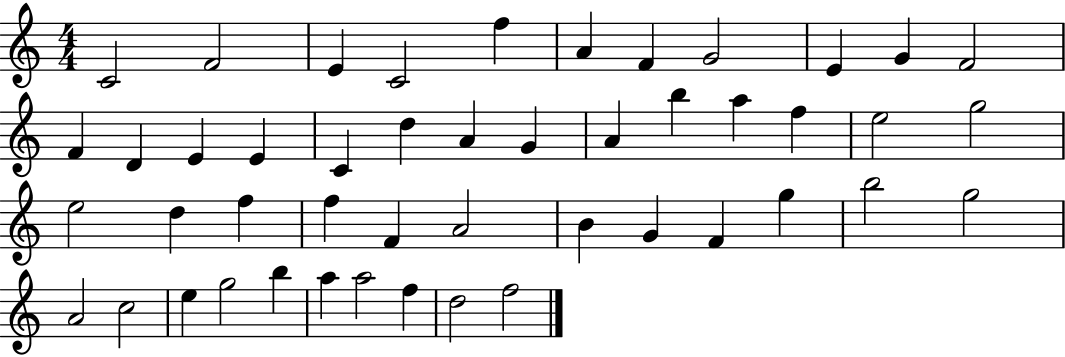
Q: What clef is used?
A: treble